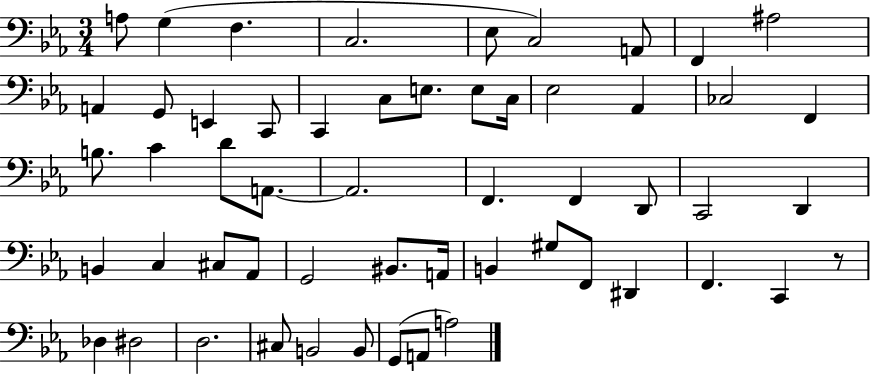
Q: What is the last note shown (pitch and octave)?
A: A3